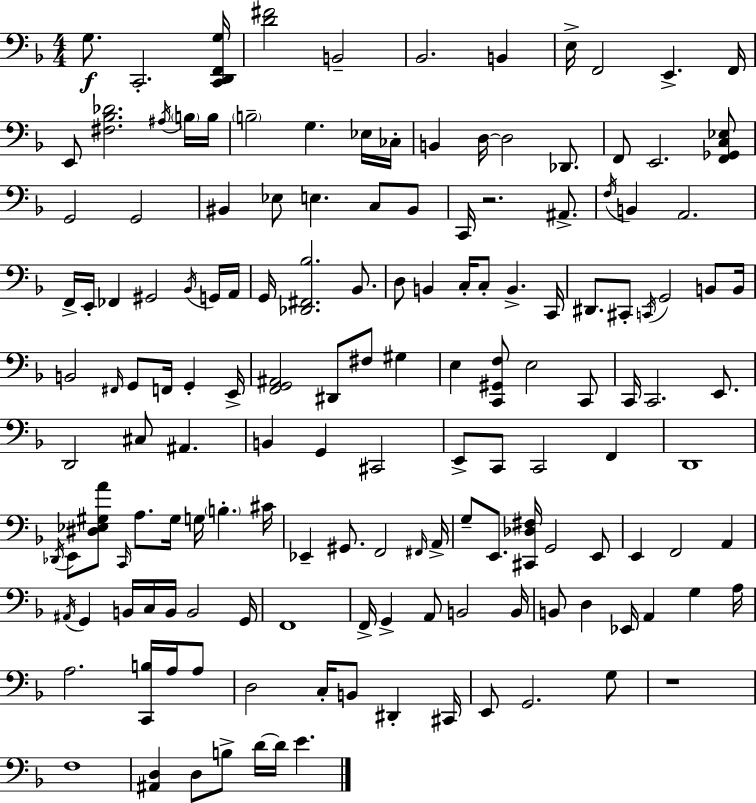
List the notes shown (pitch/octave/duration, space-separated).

G3/e. C2/h. [C2,D2,F2,G3]/s [D4,F#4]/h B2/h Bb2/h. B2/q E3/s F2/h E2/q. F2/s E2/e [F#3,Bb3,Db4]/h. {A#3/s} B3/s B3/s B3/h G3/q. Eb3/s Cb3/s B2/q D3/s D3/h Db2/e. F2/e E2/h. [F2,Gb2,C3,Eb3]/e G2/h G2/h B#2/q Eb3/e E3/q. C3/e B#2/e C2/s R/h. A#2/e. {F3/s} B2/q A2/h. F2/s E2/s Fb2/q G#2/h {Bb2/s} G2/s A2/s G2/s [Db2,F#2,Bb3]/h. Bb2/e. D3/e B2/q C3/s C3/e B2/q. C2/s D#2/e. C#2/e {C2/s} G2/h B2/e B2/s B2/h {F#2/s} G2/e F2/s G2/q E2/s [F2,G2,A#2]/h D#2/e F#3/e G#3/q E3/q [C2,G#2,F3]/e E3/h C2/e C2/s C2/h. E2/e. D2/h C#3/e A#2/q. B2/q G2/q C#2/h E2/e C2/e C2/h F2/q D2/w {Db2/s} E2/e [D#3,Eb3,G#3,A4]/e {C2/s} A3/e. G#3/s G3/s B3/q. C#4/s Eb2/q G#2/e. F2/h {F#2/s} A2/s G3/e E2/e. [C#2,Db3,F#3]/s G2/h E2/e E2/q F2/h A2/q {A#2/s} G2/q B2/s C3/s B2/s B2/h G2/s F2/w F2/s G2/q A2/e B2/h B2/s B2/e D3/q Eb2/s A2/q G3/q A3/s A3/h. [C2,B3]/s A3/s A3/e D3/h C3/s B2/e D#2/q C#2/s E2/e G2/h. G3/e R/w F3/w [A#2,D3]/q D3/e B3/e D4/s D4/s E4/q.